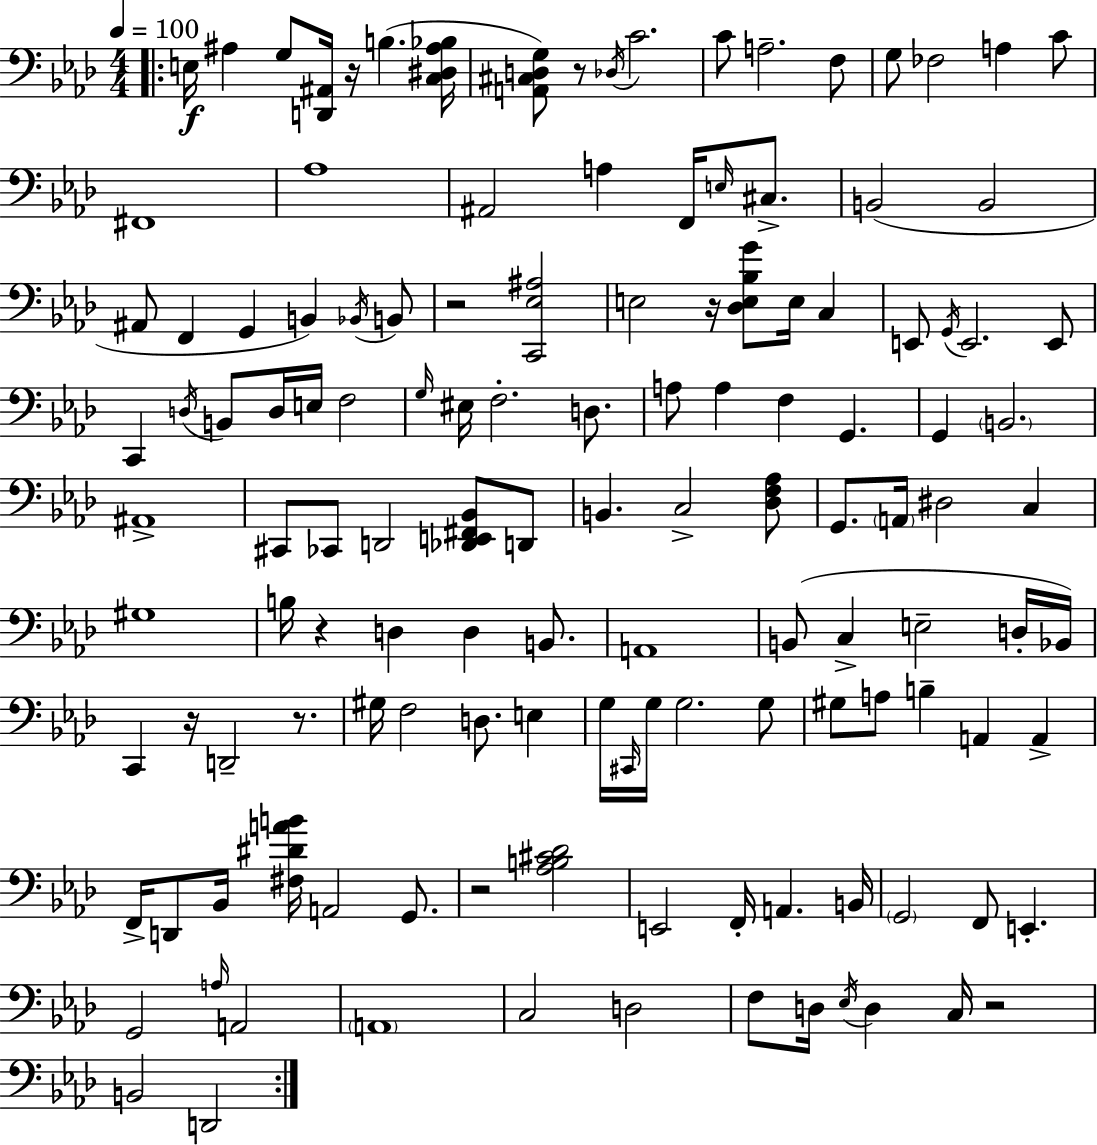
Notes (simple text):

E3/s A#3/q G3/e [D2,A#2]/s R/s B3/q. [C3,D#3,A#3,Bb3]/s [A2,C#3,D3,G3]/e R/e {Db3/s} C4/h. C4/e A3/h. F3/e G3/e Fb3/h A3/q C4/e F#2/w Ab3/w A#2/h A3/q F2/s {E3/s} C#3/e. B2/h B2/h A#2/e F2/q G2/q B2/q {Bb2/s} B2/e R/h [C2,Eb3,A#3]/h E3/h R/s [Db3,E3,Bb3,G4]/e E3/s C3/q E2/e {G2/s} E2/h. E2/e C2/q {D3/s} B2/e D3/s E3/s F3/h {G3/s} E#3/s F3/h. D3/e. A3/e A3/q F3/q G2/q. G2/q B2/h. A#2/w C#2/e Cb2/e D2/h [Db2,E2,F#2,Bb2]/e D2/e B2/q. C3/h [Db3,F3,Ab3]/e G2/e. A2/s D#3/h C3/q G#3/w B3/s R/q D3/q D3/q B2/e. A2/w B2/e C3/q E3/h D3/s Bb2/s C2/q R/s D2/h R/e. G#3/s F3/h D3/e. E3/q G3/s {C#2/s} G3/s G3/h. G3/e G#3/e A3/e B3/q A2/q A2/q F2/s D2/e Bb2/s [F#3,D#4,A4,B4]/s A2/h G2/e. R/h [Ab3,B3,C#4,Db4]/h E2/h F2/s A2/q. B2/s G2/h F2/e E2/q. G2/h {A3/s} A2/h A2/w C3/h D3/h F3/e D3/s {Eb3/s} D3/q C3/s R/h B2/h D2/h